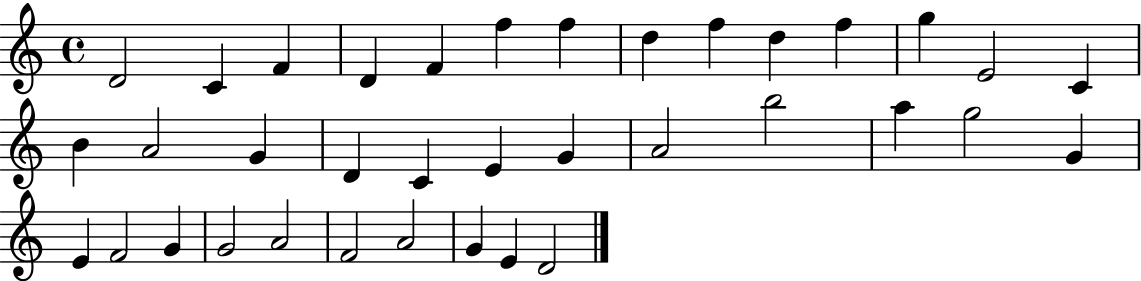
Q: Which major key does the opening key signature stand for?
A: C major